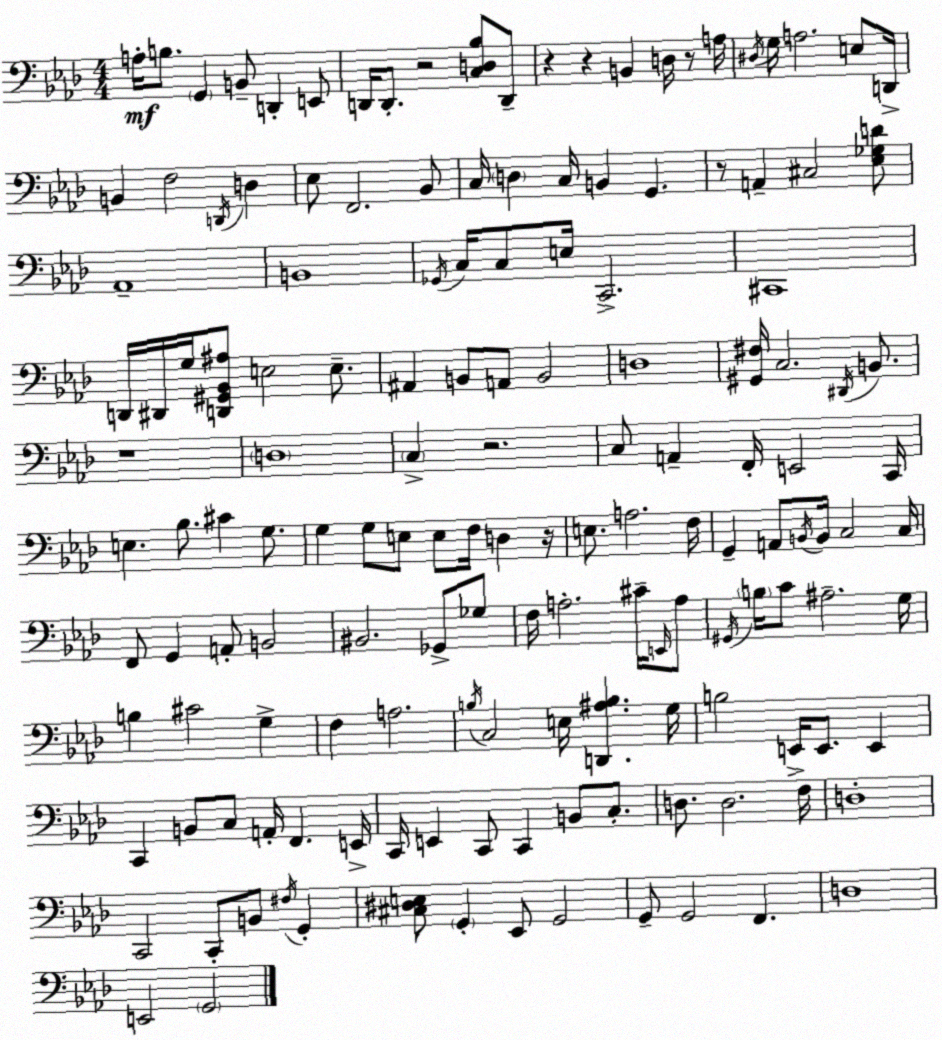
X:1
T:
M:4/4
L:1/8
K:Ab clef=bass
!mf!.=A,/2 =B,3/2 G,,2 !tenuto!=B,, .=D,,2 =E,, | =D,,/2 .=D,,3/2 z4 [C,=D,B,] !tenuto!=D,, | z2 z2 =B,,2 =D,/2 z =A,/2 | {/^D,/2} G,/2 =A,6 =E, !accent!=D,,/2 |
=B,,2 F,4 {/=D,,/2} =D,2 | E, F,,6 B,, | C,/2 =D,2 C,/2 =B,,2 G,,3 | z !tenuto!=A,,2 ^C,4 [E,_G,=D] |
!tenuto!A,,8 | =B,,8 | {/_G,,/2} C,/2 C, =E,/2 !accent!C,,6 | ^C,,8 |
=D,,/2 ^D,,/2 G,/2 [=D,,^G,,B,,^A,] =E,4 !tenuto!=E,3/2 | ^A,,2 =B,, =A,, =B,,4 | =D,8 | [^G,,^F,]/2 C,6 {/^D,,/2} =B,,3/2 |
z8 | =D,8 | !accent!C,2 z6 | C, !tenuto!=A,,2 .F,,/2 =E,,4 C,,/2 |
=E,3 B,3/2 ^C2 G,3/2 | G,2 G, =E, =E, F,/2 =D,2 z/2 | =E,3/2 =A,6 F,/2 | !tenuto!G,,2 =A,, {/=B,,/2} =B,,/2 C,4 C,/2 |
F,, G,,2 .=A,, =B,,4 | ^B,,6 !accent!_G,, _G, | F,/2 .=A,6 !tenuto!^C/2 {=E,,/2} =A, | {/^G,,/2} =B,/2 C !tenuto!^A,6 =G,/2 |
=B,2 ^C4 !accent!G,2 | F,2 =A,6 | {/=B,/2} C,4 =E,/2 [=D,,^A,=B,]3 G,/2 | =B,4 !accent!=E,,/2 =E,,3/2 =E,,2 |
C,,2 =B,, C, .=A,,/2 F,,3 !accent!=E,,/2 | C,,/2 =E,,2 C,, C,,2 =B,, .C,3/2 | =D,3/2 =D,6 F,/2 | .=D,8 |
C,,4 .C,, =B,, {/^F,/2} .G,,2 | [^C,^D,=E,] .G,,2 _E,, G,,4 | !tenuto!G,, G,,4 F,,3 | =D,8 |
=E,,4 G,,4 |]